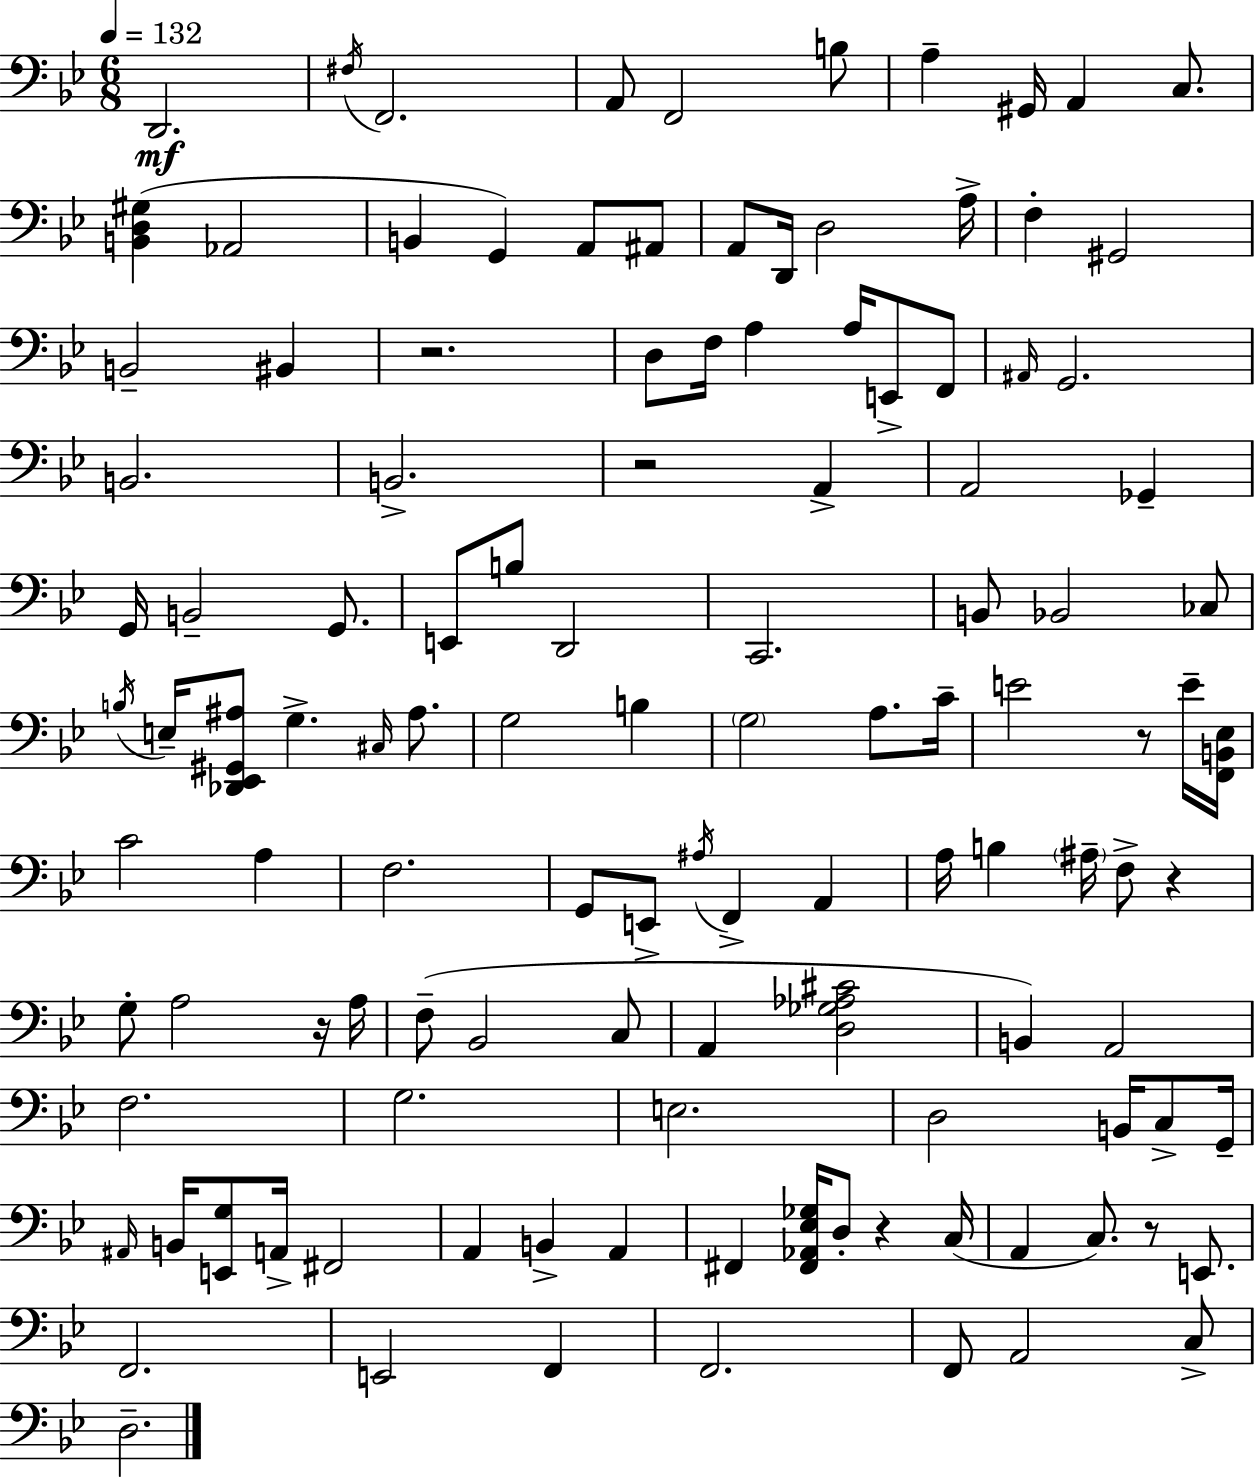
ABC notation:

X:1
T:
M:6/8
L:1/8
Q:1/4=132
K:Gm clef=bass
!mf!D,,6 | {/^F,/2} =F,,6 | A,, F,,4 =B, | !tenuto!A,2 ^G,,/2 A,,2 C,3/2 |
([=B,,D,^G,]2 _A,,4 | =B,,2 G,,2) A,, ^A,, | A,, D,,/2 D,4 !accent!A,/2 | .F,2 ^G,,4 |
!tenuto!=B,,4 ^B,,2 | z6 | D, F,/2 A,2 A,/2 !accent!=E,, F,, | {^A,,/2} G,,6 |
=B,,6 | !accent!=B,,6 | z4 !accent!A,,2 | A,,4 !tenuto!_G,,2 |
G,,/2 !tenuto!=B,,4 G,,3/2 | =E,, =B, D,,4 | C,,6 | =B,, _B,,4 _C, |
{/=B,/2} !tenuto!=E,/2 [_D,,_E,,^G,,^A,] !accent!=G,3 {^C,/2} ^A,3/2 | G,4 =B,2 | G,4 A,3/2 !tenuto!C/2 | =E4 z !tenuto!=E/2 [F,,=B,,_E,]/2 |
C4 A,2 | F,6 | G,, !accent!=E,, {/^A,/2} !accent!F,,2 =A,,2 | A,/2 =B,2 !tenuto!^A,/2 !accent!F, z2 |
.G, A,4 z/2 A,/2 | (!tenuto!F, B,,4 C, | A,,2 [D,_G,_A,^C]4 | =B,,2) A,,4 |
F,6 | G,6 | =E,6 | D,4 =B,,/2 !accent!C, !tenuto!G,,/2 |
{^A,,/2} =B,,/2 [=E,,G,] !accent!=A,,/2 ^F,,4 | A,,2 !accent!=B,,2 A,,2 | ^F,,2 [^F,,_A,,E,_G,]/2 .D, z2 (C,/2 | A,,2 C,3/2) z =E,,3/2 |
F,,6 | =E,,4 F,,2 | F,,6 | F,, A,,4 !accent!C, |
!tenuto!D,6 |]